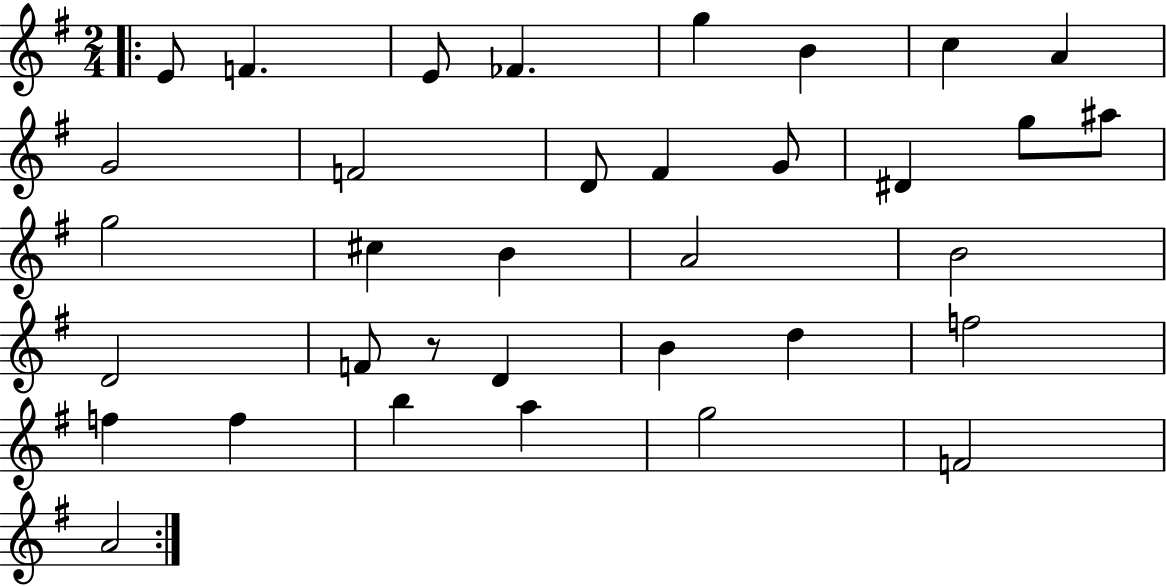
E4/e F4/q. E4/e Fb4/q. G5/q B4/q C5/q A4/q G4/h F4/h D4/e F#4/q G4/e D#4/q G5/e A#5/e G5/h C#5/q B4/q A4/h B4/h D4/h F4/e R/e D4/q B4/q D5/q F5/h F5/q F5/q B5/q A5/q G5/h F4/h A4/h